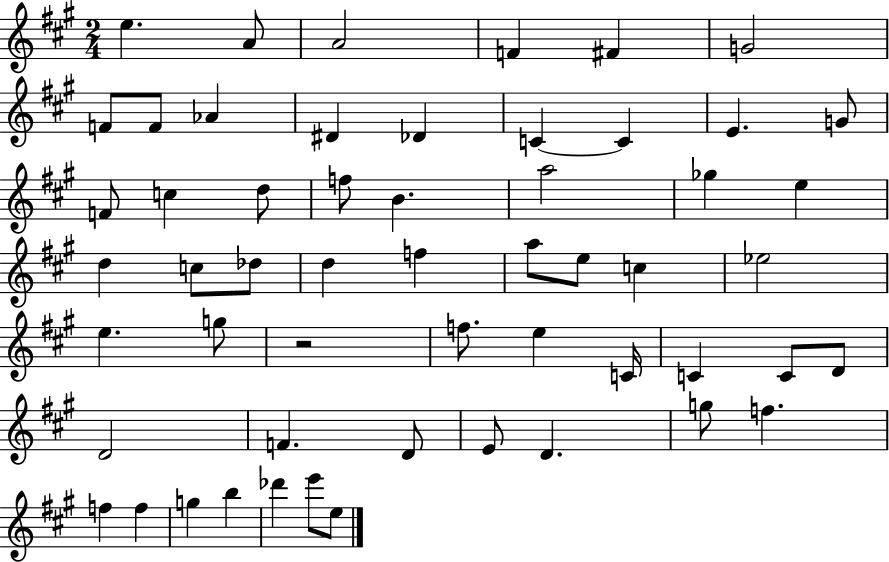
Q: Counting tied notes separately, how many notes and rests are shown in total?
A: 55